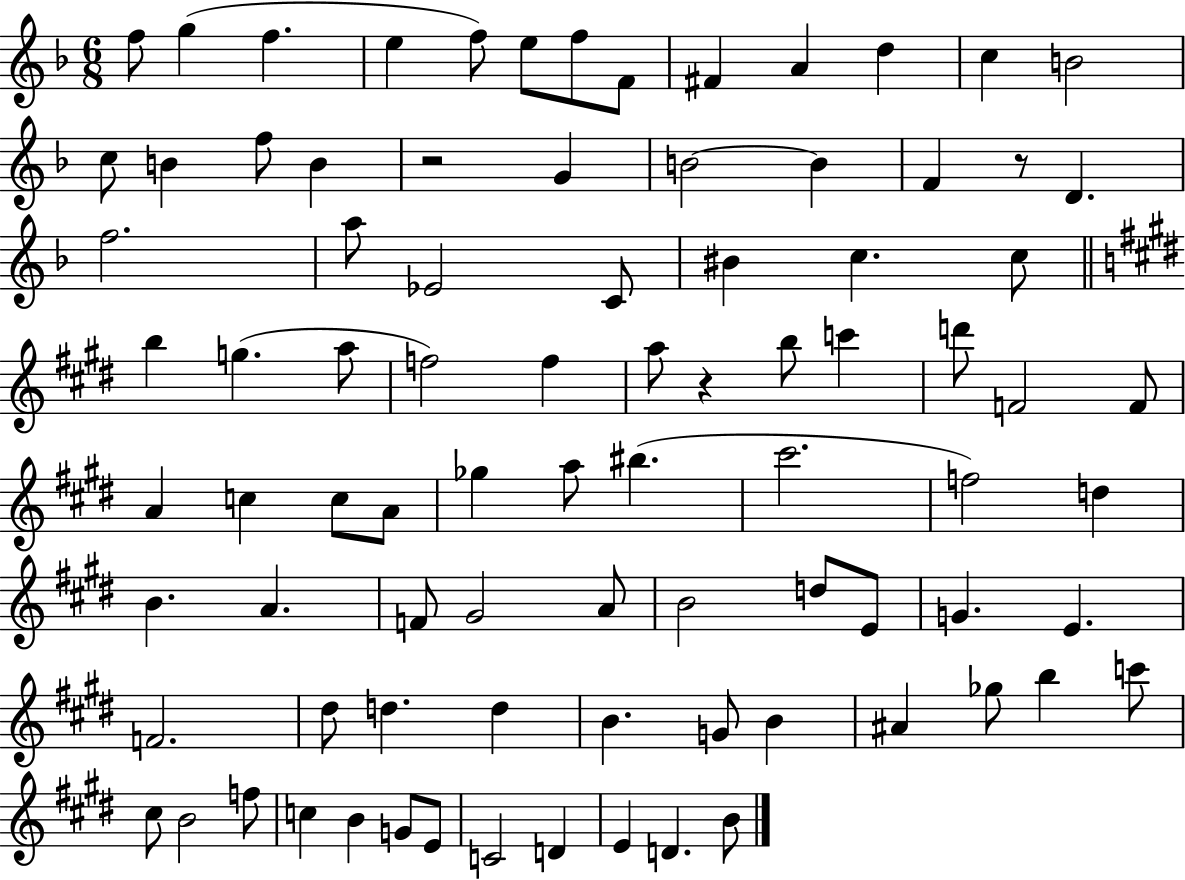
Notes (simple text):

F5/e G5/q F5/q. E5/q F5/e E5/e F5/e F4/e F#4/q A4/q D5/q C5/q B4/h C5/e B4/q F5/e B4/q R/h G4/q B4/h B4/q F4/q R/e D4/q. F5/h. A5/e Eb4/h C4/e B#4/q C5/q. C5/e B5/q G5/q. A5/e F5/h F5/q A5/e R/q B5/e C6/q D6/e F4/h F4/e A4/q C5/q C5/e A4/e Gb5/q A5/e B#5/q. C#6/h. F5/h D5/q B4/q. A4/q. F4/e G#4/h A4/e B4/h D5/e E4/e G4/q. E4/q. F4/h. D#5/e D5/q. D5/q B4/q. G4/e B4/q A#4/q Gb5/e B5/q C6/e C#5/e B4/h F5/e C5/q B4/q G4/e E4/e C4/h D4/q E4/q D4/q. B4/e